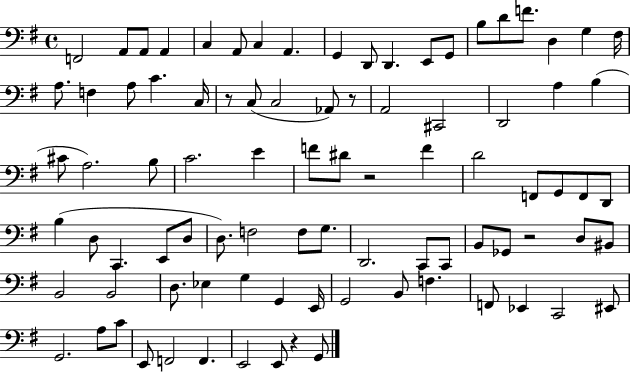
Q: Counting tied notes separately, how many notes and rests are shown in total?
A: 89